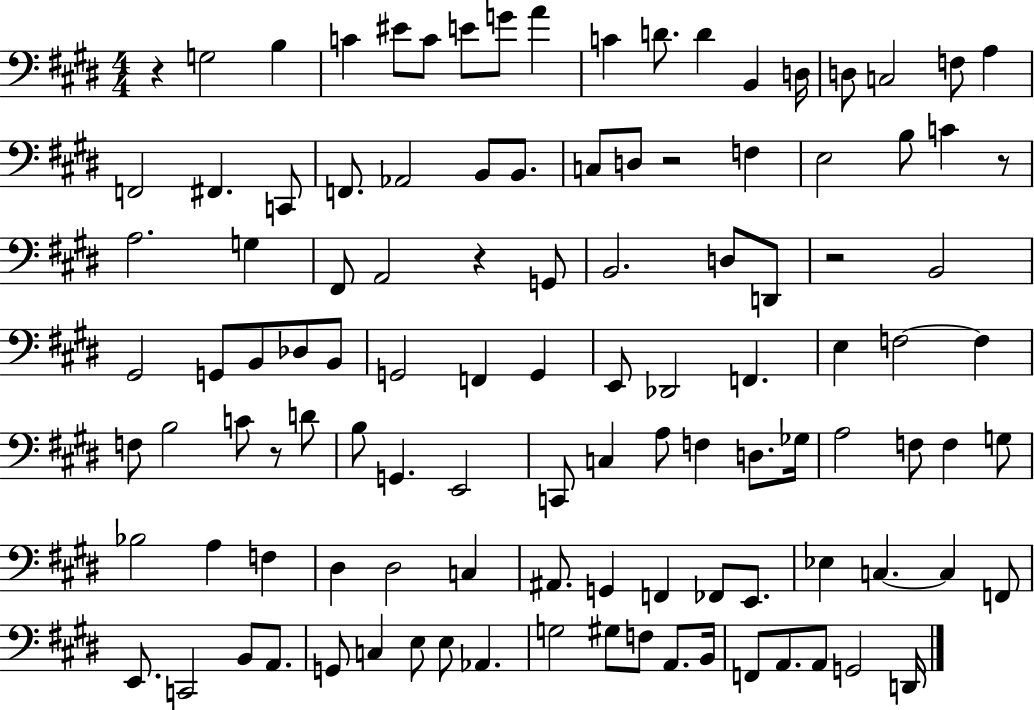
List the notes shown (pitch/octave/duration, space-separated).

R/q G3/h B3/q C4/q E#4/e C4/e E4/e G4/e A4/q C4/q D4/e. D4/q B2/q D3/s D3/e C3/h F3/e A3/q F2/h F#2/q. C2/e F2/e. Ab2/h B2/e B2/e. C3/e D3/e R/h F3/q E3/h B3/e C4/q R/e A3/h. G3/q F#2/e A2/h R/q G2/e B2/h. D3/e D2/e R/h B2/h G#2/h G2/e B2/e Db3/e B2/e G2/h F2/q G2/q E2/e Db2/h F2/q. E3/q F3/h F3/q F3/e B3/h C4/e R/e D4/e B3/e G2/q. E2/h C2/e C3/q A3/e F3/q D3/e. Gb3/s A3/h F3/e F3/q G3/e Bb3/h A3/q F3/q D#3/q D#3/h C3/q A#2/e. G2/q F2/q Fb2/e E2/e. Eb3/q C3/q. C3/q F2/e E2/e. C2/h B2/e A2/e. G2/e C3/q E3/e E3/e Ab2/q. G3/h G#3/e F3/e A2/e. B2/s F2/e A2/e. A2/e G2/h D2/s